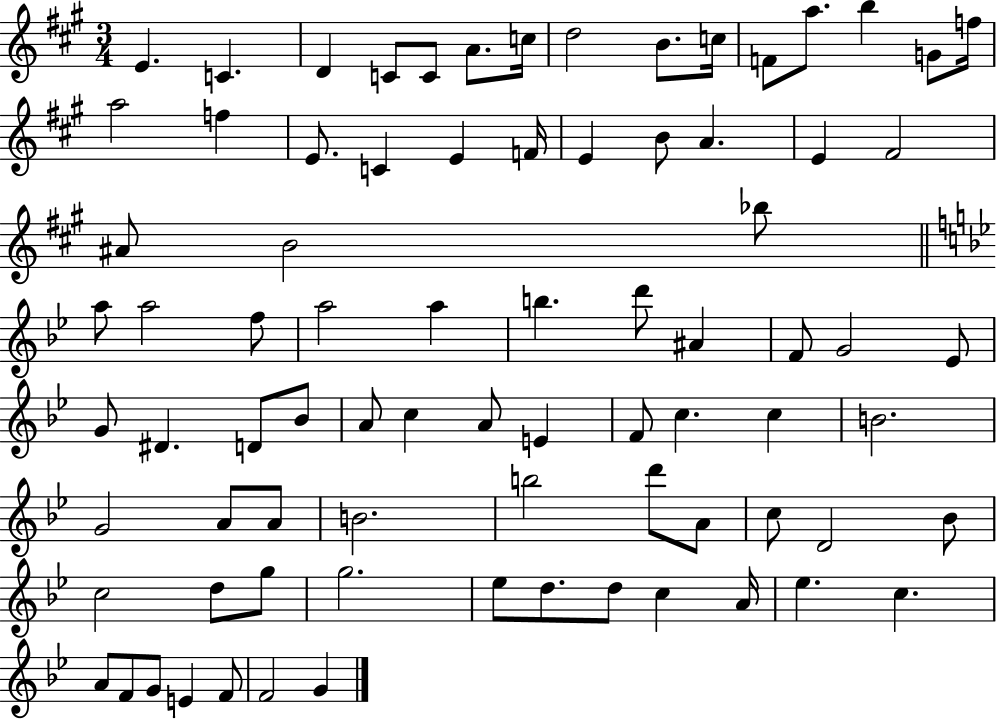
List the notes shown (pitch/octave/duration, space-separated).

E4/q. C4/q. D4/q C4/e C4/e A4/e. C5/s D5/h B4/e. C5/s F4/e A5/e. B5/q G4/e F5/s A5/h F5/q E4/e. C4/q E4/q F4/s E4/q B4/e A4/q. E4/q F#4/h A#4/e B4/h Bb5/e A5/e A5/h F5/e A5/h A5/q B5/q. D6/e A#4/q F4/e G4/h Eb4/e G4/e D#4/q. D4/e Bb4/e A4/e C5/q A4/e E4/q F4/e C5/q. C5/q B4/h. G4/h A4/e A4/e B4/h. B5/h D6/e A4/e C5/e D4/h Bb4/e C5/h D5/e G5/e G5/h. Eb5/e D5/e. D5/e C5/q A4/s Eb5/q. C5/q. A4/e F4/e G4/e E4/q F4/e F4/h G4/q